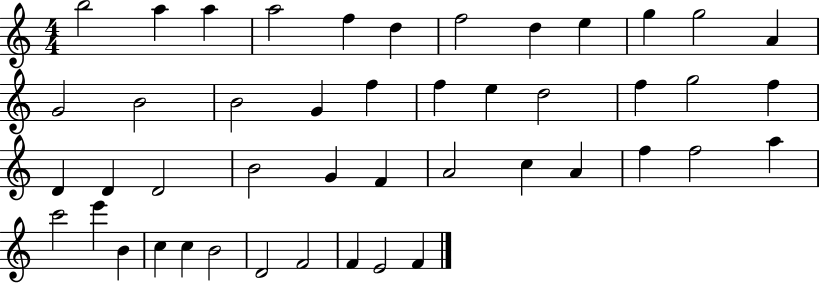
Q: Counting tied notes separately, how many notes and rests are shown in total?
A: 46